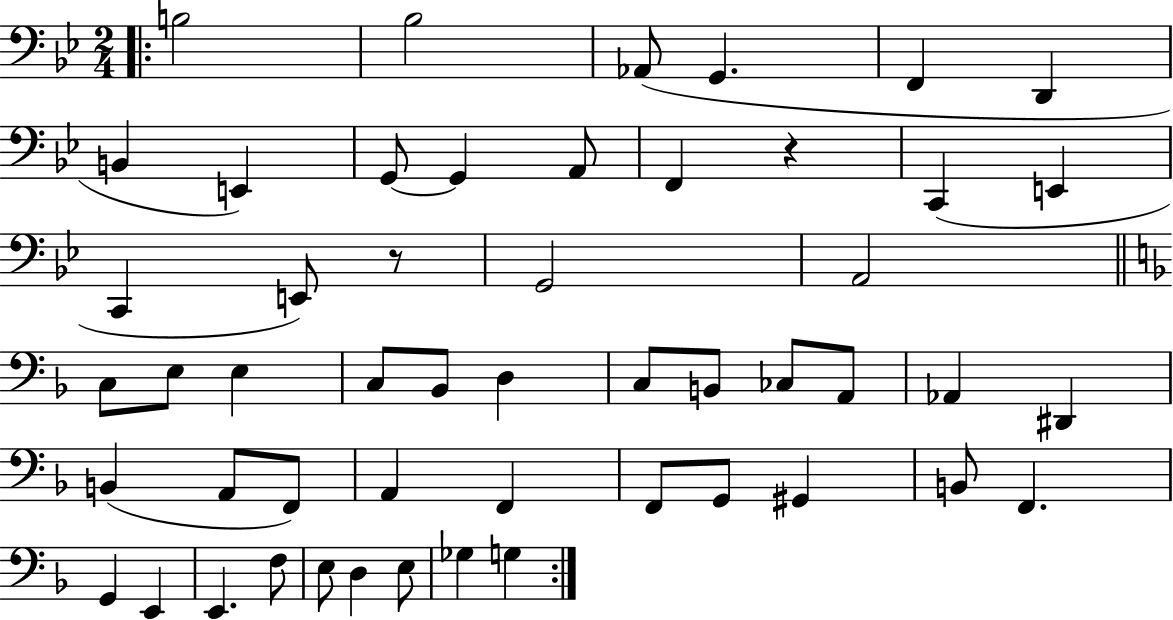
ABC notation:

X:1
T:
M:2/4
L:1/8
K:Bb clef=bass
|: =B,4 | B,4 | (_A,, G,,3 | F,,2 D,,2 |
=B,,2 =E,,2) | G,,- G,,2 A,, | F,,2 z2 | (C,,2 =E,,2 |
C,,2 =E,,) z | G,,4 | A,,4 ||
K:Dm clef=bass
C, E, E,2 | C, B,, D,2 | C, =B,, _C, A,, | _A,,2 ^D,,2 |
(=B,,2 A,, F,,) | A,,2 F,,2 | F,, G,, ^G,,2 | =B,, F,,3 |
G,,2 E,,2 | E,,3 F, | E, D,2 E, | _G,2 =G,2 :|